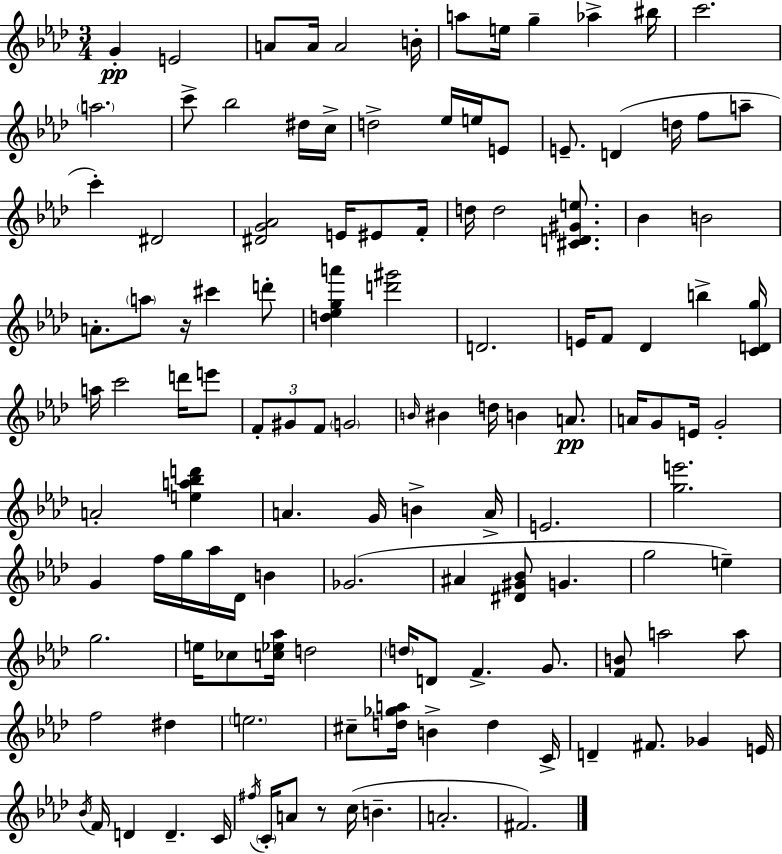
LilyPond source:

{
  \clef treble
  \numericTimeSignature
  \time 3/4
  \key f \minor
  g'4-.\pp e'2 | a'8 a'16 a'2 b'16-. | a''8 e''16 g''4-- aes''4-> bis''16 | c'''2. | \break \parenthesize a''2. | c'''8-> bes''2 dis''16 c''16-> | d''2-> ees''16 e''16 e'8 | e'8.-- d'4( d''16 f''8 a''8-- | \break c'''4-.) dis'2 | <dis' g' aes'>2 e'16 eis'8 f'16-. | d''16 d''2 <cis' d' gis' e''>8. | bes'4 b'2 | \break a'8.-. \parenthesize a''8 r16 cis'''4 d'''8-. | <d'' ees'' g'' a'''>4 <d''' gis'''>2 | d'2. | e'16 f'8 des'4 b''4-> <c' d' g''>16 | \break a''16 c'''2 d'''16 e'''8 | \tuplet 3/2 { f'8-. gis'8 f'8 } \parenthesize g'2 | \grace { b'16 } bis'4 d''16 b'4 a'8.\pp | a'16 g'8 e'16 g'2-. | \break a'2-. <e'' a'' bes'' d'''>4 | a'4. g'16 b'4-> a'16-> | e'2. | <g'' e'''>2. | \break g'4 f''16 g''16 aes''16 des'16 b'4 | ges'2.( | ais'4 <dis' gis' bes'>8 g'4. | g''2 e''4--) | \break g''2. | e''16 ces''8 <c'' ees'' aes''>16 d''2 | \parenthesize d''16 d'8 f'4.-> g'8. | <f' b'>8 a''2 a''8 | \break f''2 dis''4 | \parenthesize e''2. | cis''8-- <d'' ges'' a''>16 b'4-> d''4 c'16-> | d'4-- fis'8. ges'4 e'16 | \break \acciaccatura { bes'16 } f'16 d'4 d'4.-- c'16 | \acciaccatura { fis''16 } \parenthesize c'16-. a'8 r8 c''16( b'4.-- | a'2.-. | fis'2.) | \break \bar "|."
}